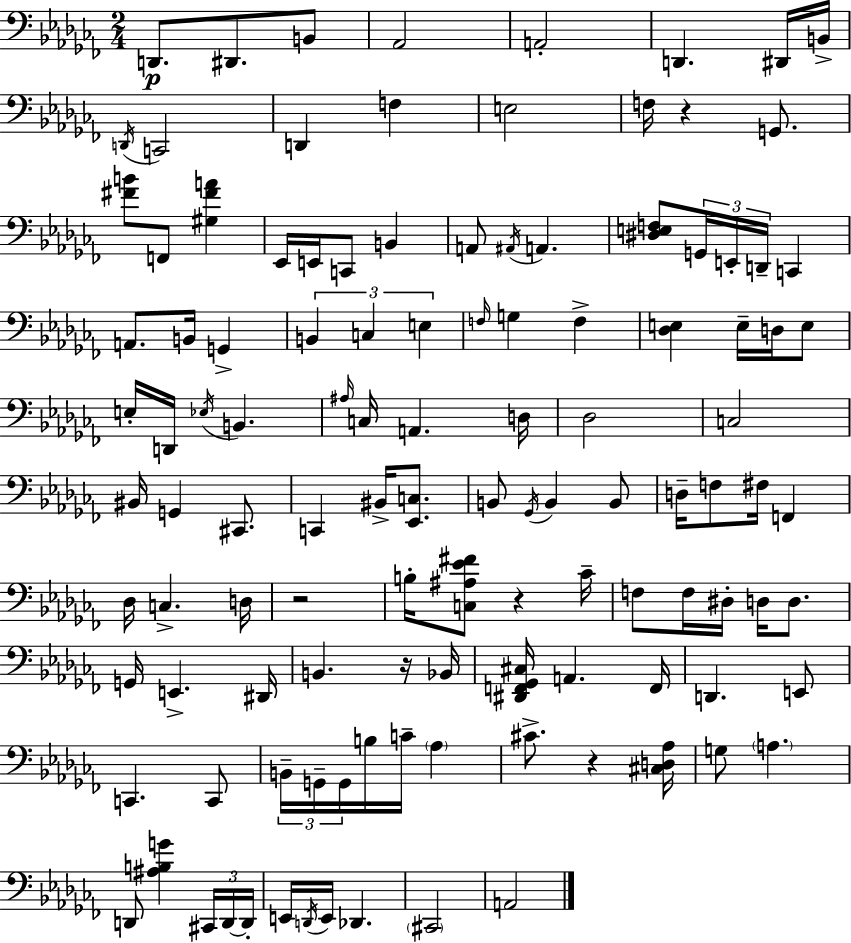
D2/e. D#2/e. B2/e Ab2/h A2/h D2/q. D#2/s B2/s {D2/s} C2/h D2/q F3/q E3/h F3/s R/q G2/e. [F#4,B4]/e F2/e [G#3,F#4,A4]/q Eb2/s E2/s C2/e B2/q A2/e {A#2/s} A2/q. [D#3,E3,F3]/e 3(G2/s E2/s D2/s) C2/q A2/e. B2/s G2/q 3(B2/q C3/q E3/q) {F3/s} G3/q F3/q [Db3,E3]/q E3/s D3/s E3/e E3/s D2/s {Eb3/s} B2/q. {A#3/s} C3/s A2/q. D3/s Db3/h C3/h B#2/s G2/q C#2/e. C2/q B#2/s [Eb2,C3]/e. B2/e {Gb2/s} B2/q B2/e D3/s F3/e F#3/s F2/q Db3/s C3/q. D3/s R/h B3/s [C3,A#3,Eb4,F#4]/e R/q Cb4/s F3/e F3/s D#3/s D3/s D3/e. G2/s E2/q. D#2/s B2/q. R/s Bb2/s [D#2,F2,Gb2,C#3]/s A2/q. F2/s D2/q. E2/e C2/q. C2/e 3(B2/s G2/s G2/s) B3/s C4/s Ab3/q C#4/e. R/q [C#3,D3,Ab3]/s G3/e A3/q. D2/e [A#3,B3,G4]/q 3(C#2/s D2/s D2/s) E2/s {D2/s} E2/s Db2/q. C#2/h A2/h